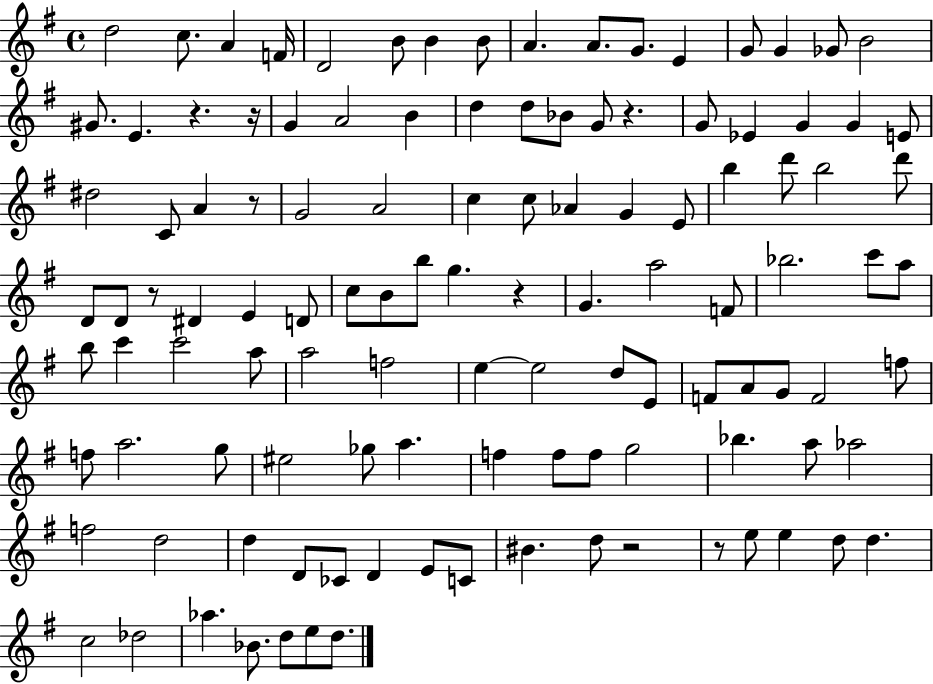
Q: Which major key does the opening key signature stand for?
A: G major